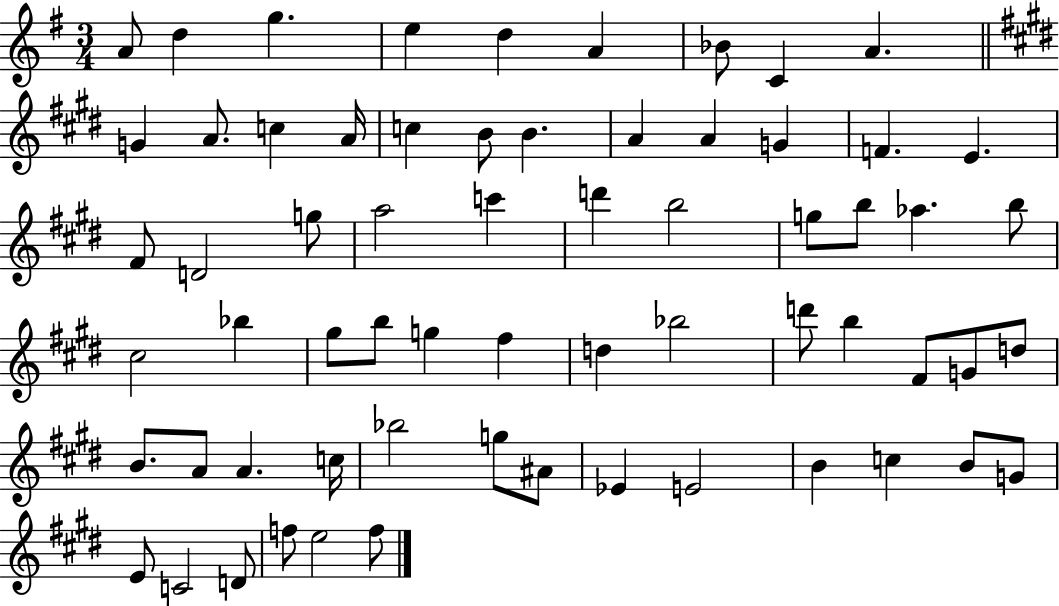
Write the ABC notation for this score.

X:1
T:
M:3/4
L:1/8
K:G
A d2 g3 | e2 d2 A2 | _B C2 A3 ||
K:E
=G2 A3/2 =c2 A/2 | =c2 B B3 | A2 A2 =G2 | =F3 E3 |
F =D4 =g | a4 =c'2 | =d'2 b4 | =g b _a3 b |
c4 _b2 | g b =g2 f2 | =d2 _b4 | =d' b2 F =G =d |
B3/2 A A3 =c/2 | _b4 =g ^A | _E2 =E4 | B2 =c2 B =G |
E =C4 =D | =f e4 =f |]